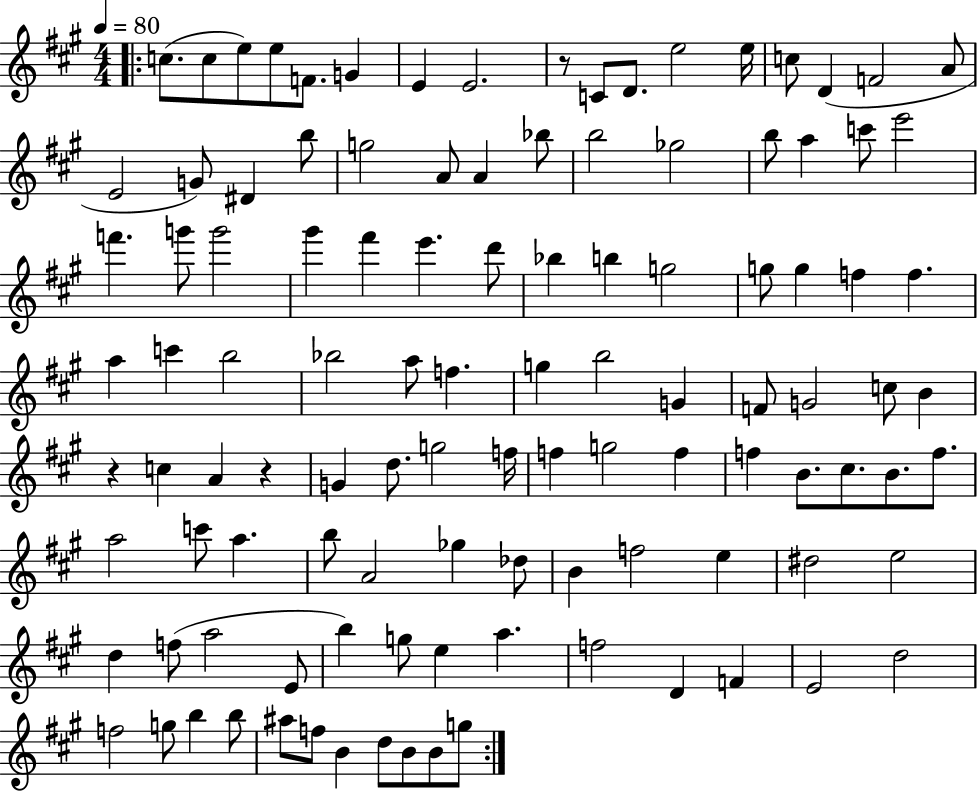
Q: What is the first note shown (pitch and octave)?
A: C5